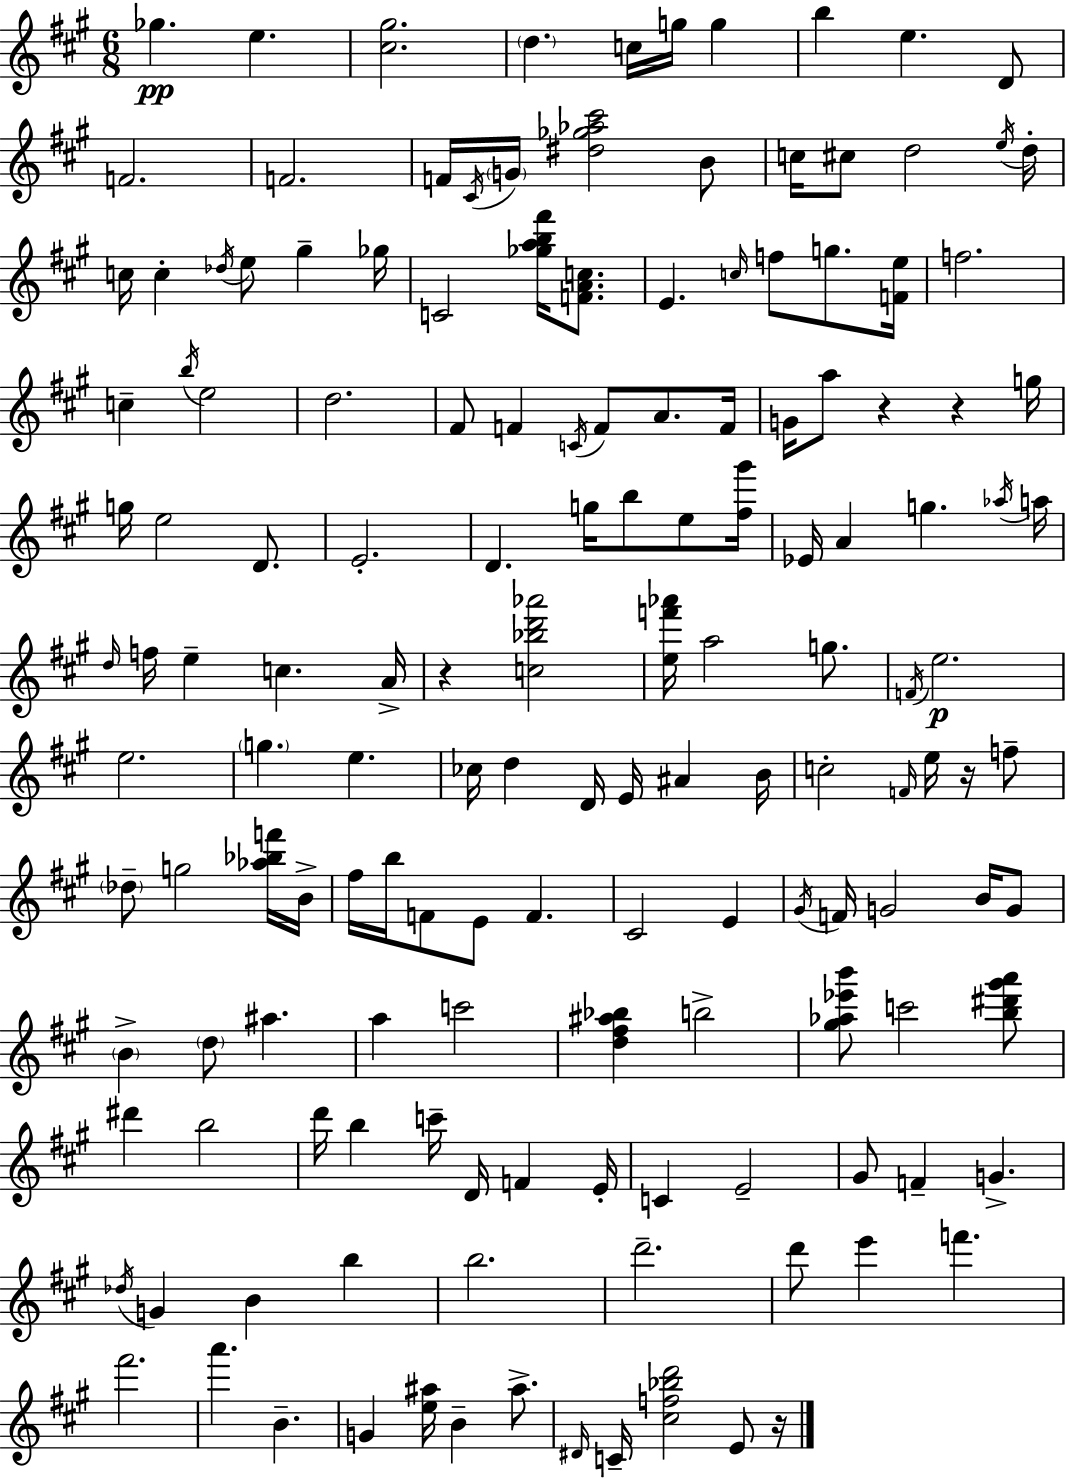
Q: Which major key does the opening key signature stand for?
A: A major